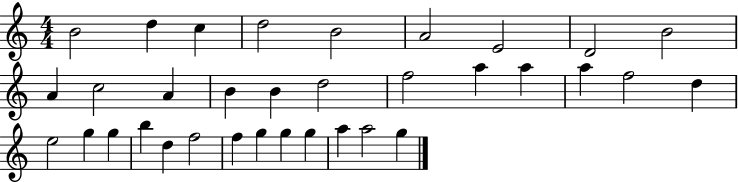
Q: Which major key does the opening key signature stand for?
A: C major